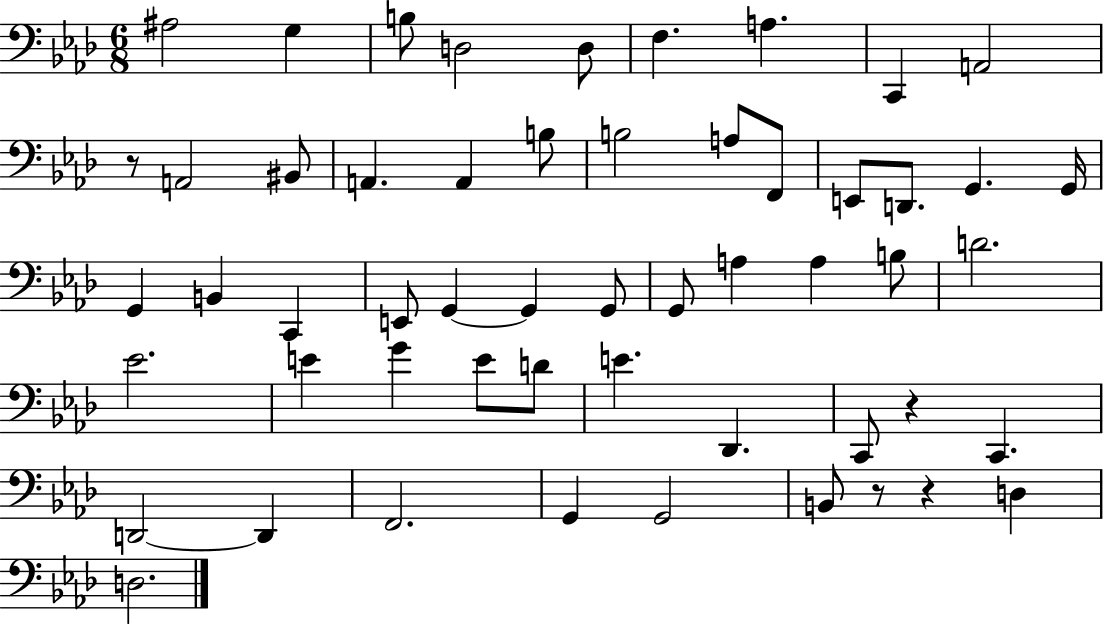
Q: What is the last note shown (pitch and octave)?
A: D3